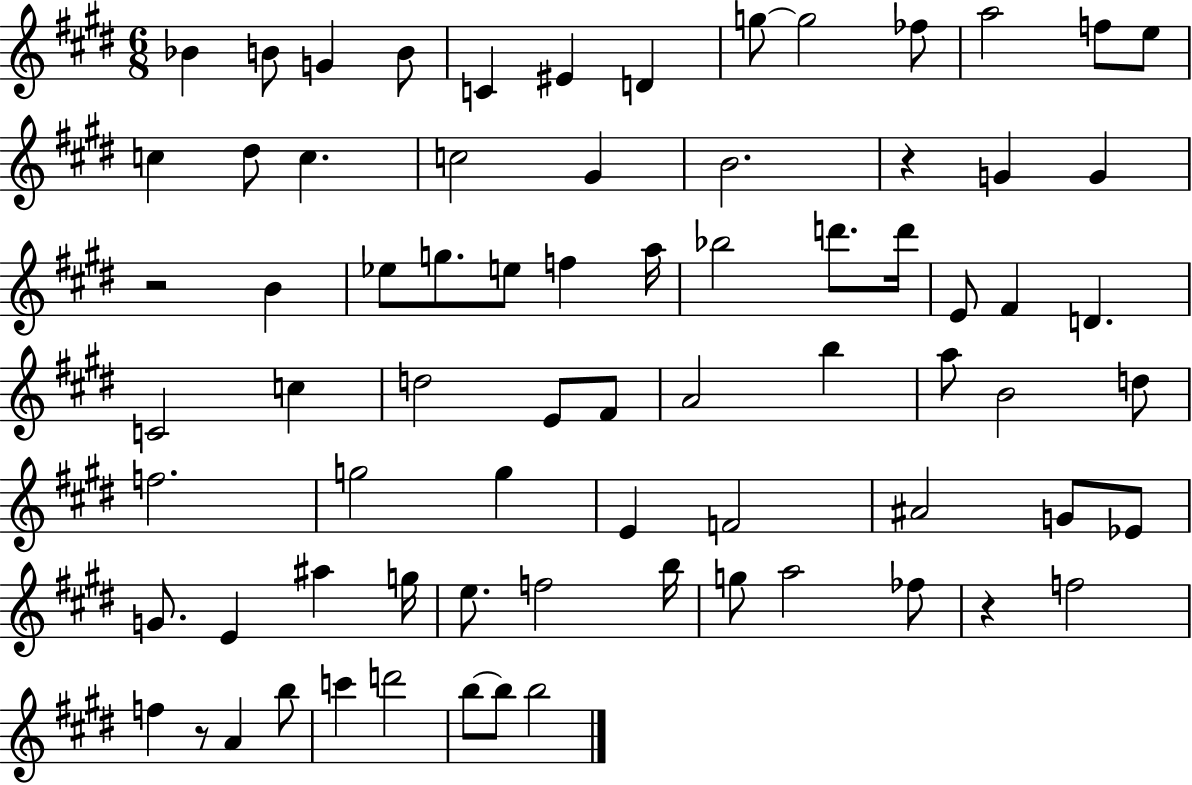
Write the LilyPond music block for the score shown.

{
  \clef treble
  \numericTimeSignature
  \time 6/8
  \key e \major
  bes'4 b'8 g'4 b'8 | c'4 eis'4 d'4 | g''8~ g''2 fes''8 | a''2 f''8 e''8 | \break c''4 dis''8 c''4. | c''2 gis'4 | b'2. | r4 g'4 g'4 | \break r2 b'4 | ees''8 g''8. e''8 f''4 a''16 | bes''2 d'''8. d'''16 | e'8 fis'4 d'4. | \break c'2 c''4 | d''2 e'8 fis'8 | a'2 b''4 | a''8 b'2 d''8 | \break f''2. | g''2 g''4 | e'4 f'2 | ais'2 g'8 ees'8 | \break g'8. e'4 ais''4 g''16 | e''8. f''2 b''16 | g''8 a''2 fes''8 | r4 f''2 | \break f''4 r8 a'4 b''8 | c'''4 d'''2 | b''8~ b''8 b''2 | \bar "|."
}